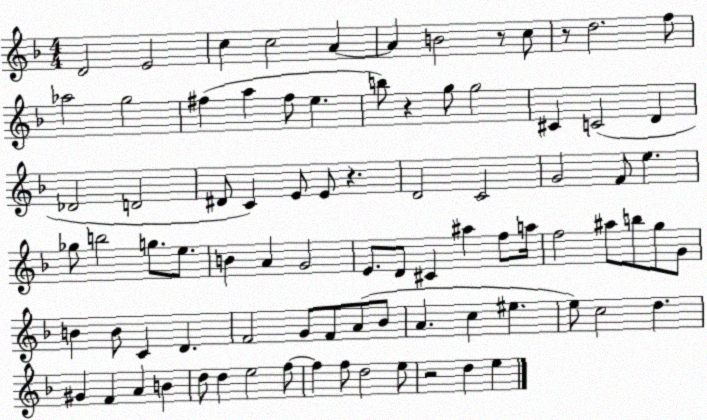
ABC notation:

X:1
T:
M:4/4
L:1/8
K:F
D4 E4 | c2 c4 A2- | A2 =B4 z c | z d6 f |
_a4 g4 | (^f2 a2 ^f e3 | =b) z2 g g4 | ^C2 (=C4 D2 |
_D4 =D4 | ^D C2) E E z3 | D4 C4 | G4 F e3 |
_g =b4 =g3/2 e3/2 | =B2 A2 G4 | E3/2 D ^C2 ^a2 f =a/2 | f4 ^a =b g G |
=B2 =B C2 D3 | F4 G F (A B | A3 c2 ^e3 | e) c4 d3 |
^G2 F2 A2 =B2 | d d2 e4 f- | f2 f d4 e | z4 d2 e2 |]